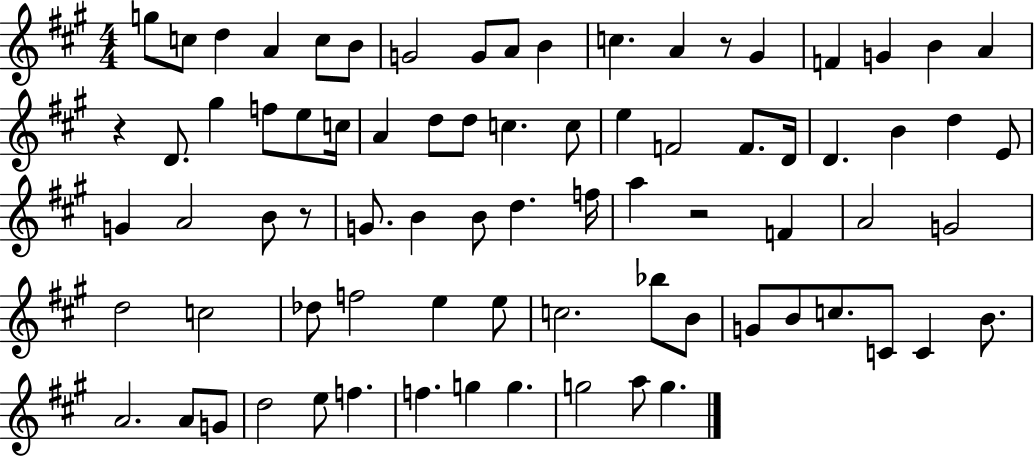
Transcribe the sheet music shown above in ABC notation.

X:1
T:
M:4/4
L:1/8
K:A
=g =c d2 A2 =c B | =G4 =G A B2 | =c3 A2 z G2 | =F2 =G2 B2 A2 |
z2 D3/2 g2 =f e =c/2 | A2 d d =c3 =c | e2 =F4 =F3/2 D/2 | D3 B2 d2 E |
=G2 A4 B z | =G3/2 B2 B d3 =f/2 | a2 z4 =F2 | A4 =G4 |
d4 =c4 | _d =f4 e2 e | =c6 _b =B | =G B =c3/2 =C =C2 B3/2 |
A6 A =G | d4 e =f3 | =f3 =g2 =g3 | =g4 a =g3 |]